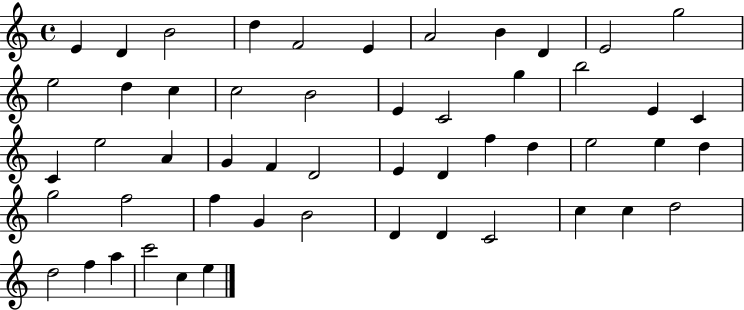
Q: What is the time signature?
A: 4/4